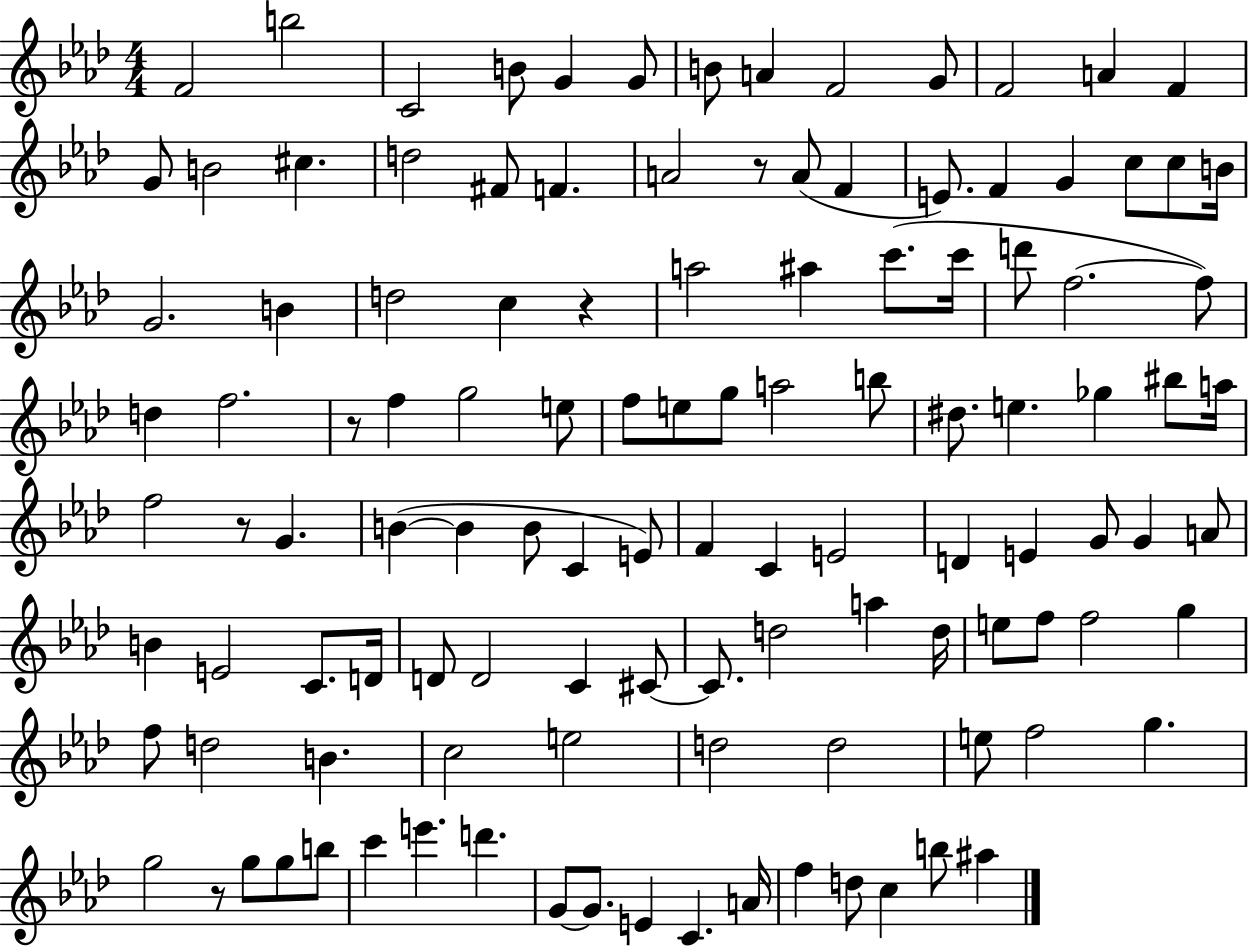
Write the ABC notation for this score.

X:1
T:
M:4/4
L:1/8
K:Ab
F4 =b4 | C4 =B G2 G | =B =A2 F4 G | F4 =A2 F2 |
G =B4 ^c3 | =d4 ^F =F3 | =A4 z (=A F2 | =E3/2) F2 G2 c c =B/2 |
G6 =B2 | =d4 c2 z2 | =a4 ^a2 (c'3/2 c'/2 | =d' f6- f) |
=d2 f6 | z f2 g4 =e | f =e g =a4 =b | ^d3/2 =e3 _g2 ^b =a/2 |
f4 z G3 | (=B2- =B2 =B C2 =E) | F2 C2 =E4 | =D2 =E2 G G2 =A |
=B2 =E4 C3/2 =D/2 | =D =D4 C2 ^C- | ^C3/2 =d4 =a2 =d/2 | =e f f4 g2 |
f =d4 =B3 | c4 =e4 | =d4 =d4 | =e f4 g3 |
g4 z g g =b | c'2 =e'3 =d'3 | G- G3/2 =E2 C3 =A/2 | f2 =d c2 =b ^a2 |]